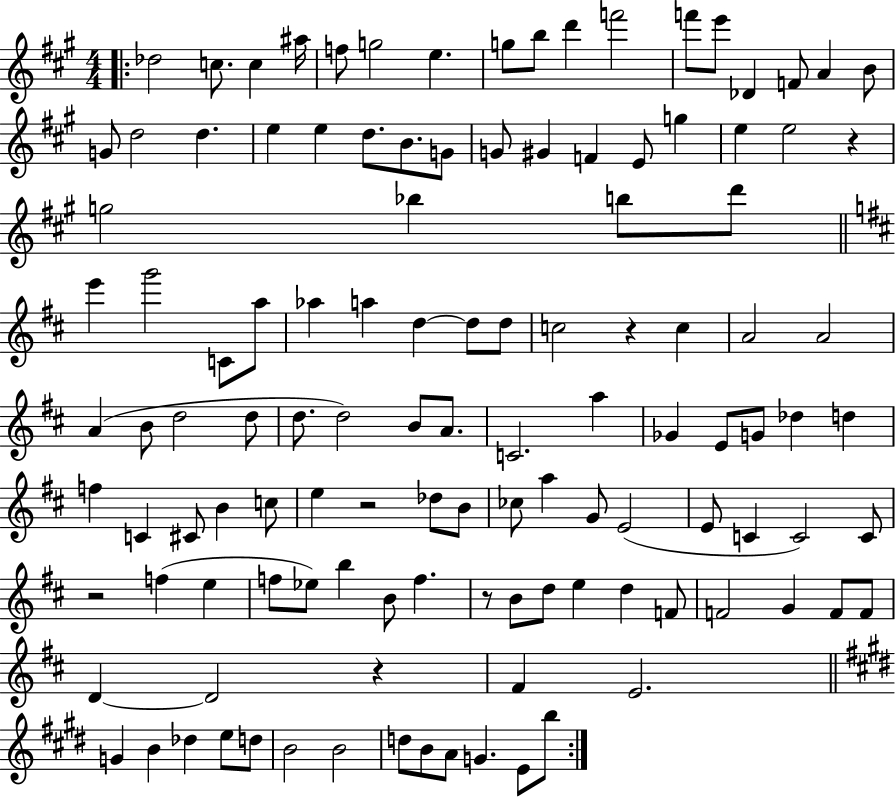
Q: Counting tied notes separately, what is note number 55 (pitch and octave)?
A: D5